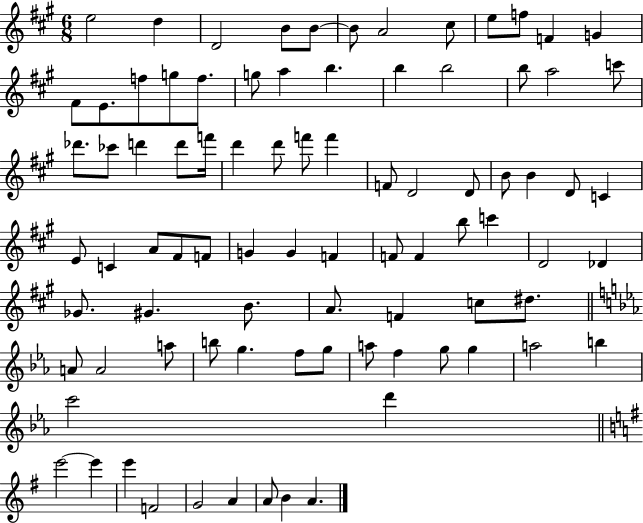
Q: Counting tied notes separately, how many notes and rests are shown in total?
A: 86